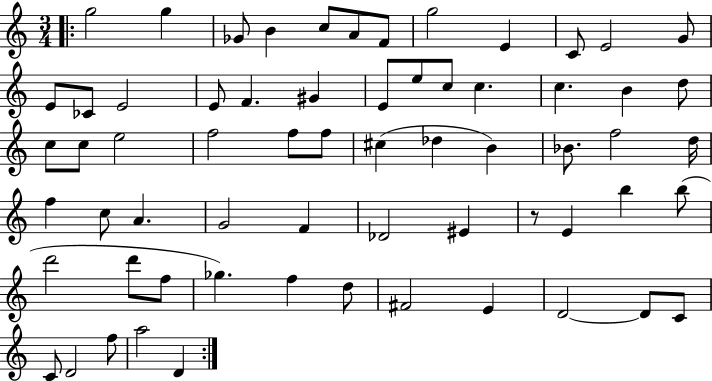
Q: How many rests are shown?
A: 1